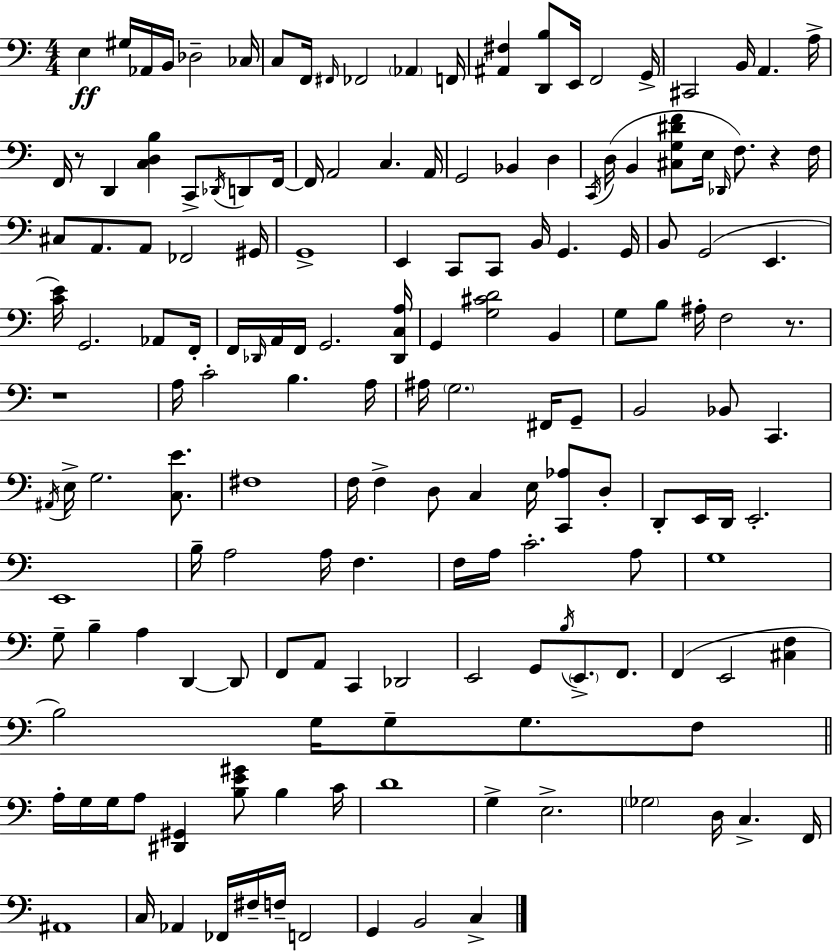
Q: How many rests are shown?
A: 4